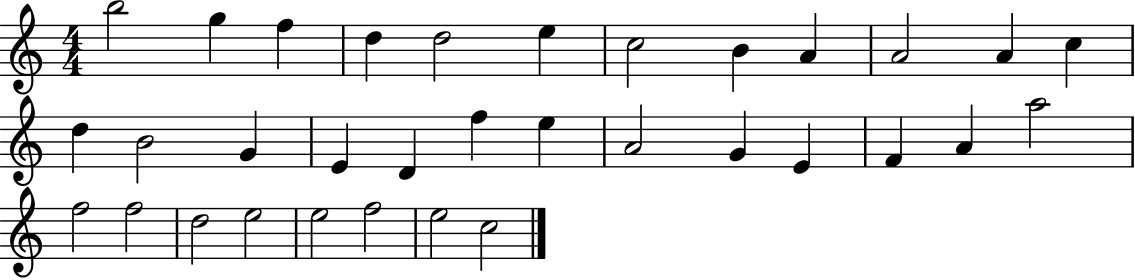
B5/h G5/q F5/q D5/q D5/h E5/q C5/h B4/q A4/q A4/h A4/q C5/q D5/q B4/h G4/q E4/q D4/q F5/q E5/q A4/h G4/q E4/q F4/q A4/q A5/h F5/h F5/h D5/h E5/h E5/h F5/h E5/h C5/h